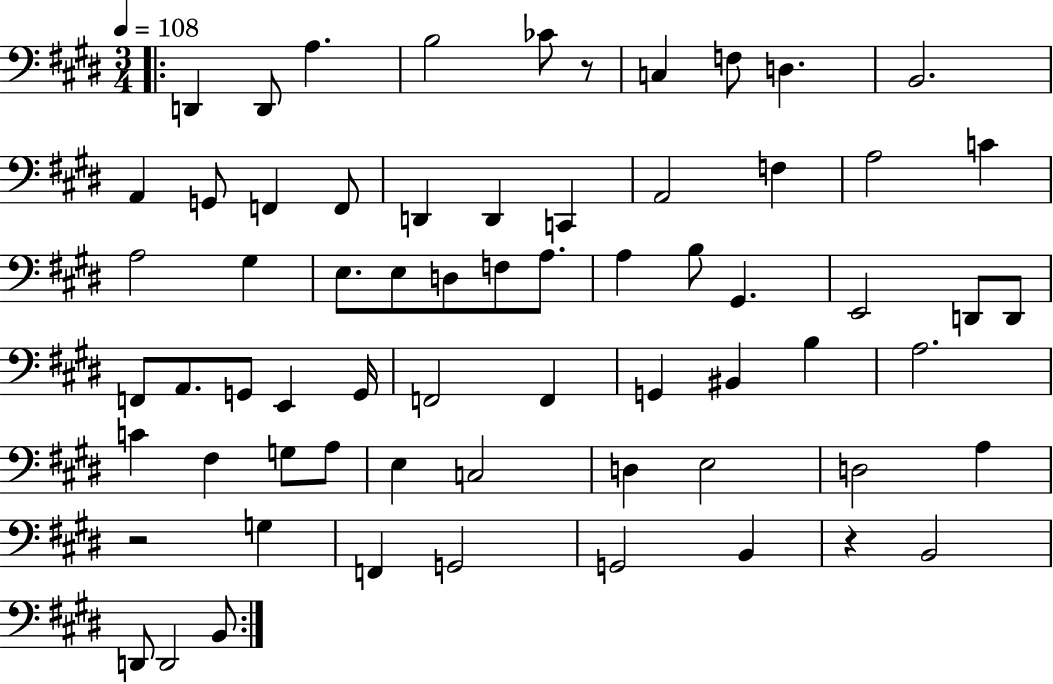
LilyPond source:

{
  \clef bass
  \numericTimeSignature
  \time 3/4
  \key e \major
  \tempo 4 = 108
  \repeat volta 2 { \bar ".|:" d,4 d,8 a4. | b2 ces'8 r8 | c4 f8 d4. | b,2. | \break a,4 g,8 f,4 f,8 | d,4 d,4 c,4 | a,2 f4 | a2 c'4 | \break a2 gis4 | e8. e8 d8 f8 a8. | a4 b8 gis,4. | e,2 d,8 d,8 | \break f,8 a,8. g,8 e,4 g,16 | f,2 f,4 | g,4 bis,4 b4 | a2. | \break c'4 fis4 g8 a8 | e4 c2 | d4 e2 | d2 a4 | \break r2 g4 | f,4 g,2 | g,2 b,4 | r4 b,2 | \break d,8 d,2 b,8 | }
}